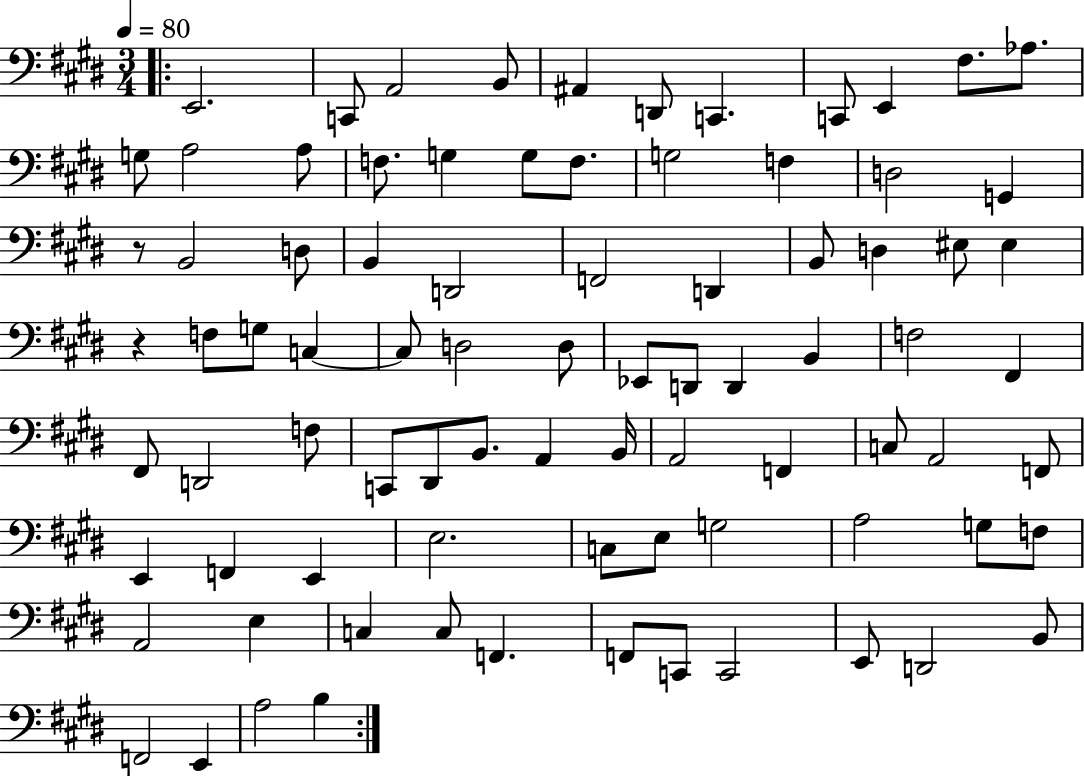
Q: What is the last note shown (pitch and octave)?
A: B3